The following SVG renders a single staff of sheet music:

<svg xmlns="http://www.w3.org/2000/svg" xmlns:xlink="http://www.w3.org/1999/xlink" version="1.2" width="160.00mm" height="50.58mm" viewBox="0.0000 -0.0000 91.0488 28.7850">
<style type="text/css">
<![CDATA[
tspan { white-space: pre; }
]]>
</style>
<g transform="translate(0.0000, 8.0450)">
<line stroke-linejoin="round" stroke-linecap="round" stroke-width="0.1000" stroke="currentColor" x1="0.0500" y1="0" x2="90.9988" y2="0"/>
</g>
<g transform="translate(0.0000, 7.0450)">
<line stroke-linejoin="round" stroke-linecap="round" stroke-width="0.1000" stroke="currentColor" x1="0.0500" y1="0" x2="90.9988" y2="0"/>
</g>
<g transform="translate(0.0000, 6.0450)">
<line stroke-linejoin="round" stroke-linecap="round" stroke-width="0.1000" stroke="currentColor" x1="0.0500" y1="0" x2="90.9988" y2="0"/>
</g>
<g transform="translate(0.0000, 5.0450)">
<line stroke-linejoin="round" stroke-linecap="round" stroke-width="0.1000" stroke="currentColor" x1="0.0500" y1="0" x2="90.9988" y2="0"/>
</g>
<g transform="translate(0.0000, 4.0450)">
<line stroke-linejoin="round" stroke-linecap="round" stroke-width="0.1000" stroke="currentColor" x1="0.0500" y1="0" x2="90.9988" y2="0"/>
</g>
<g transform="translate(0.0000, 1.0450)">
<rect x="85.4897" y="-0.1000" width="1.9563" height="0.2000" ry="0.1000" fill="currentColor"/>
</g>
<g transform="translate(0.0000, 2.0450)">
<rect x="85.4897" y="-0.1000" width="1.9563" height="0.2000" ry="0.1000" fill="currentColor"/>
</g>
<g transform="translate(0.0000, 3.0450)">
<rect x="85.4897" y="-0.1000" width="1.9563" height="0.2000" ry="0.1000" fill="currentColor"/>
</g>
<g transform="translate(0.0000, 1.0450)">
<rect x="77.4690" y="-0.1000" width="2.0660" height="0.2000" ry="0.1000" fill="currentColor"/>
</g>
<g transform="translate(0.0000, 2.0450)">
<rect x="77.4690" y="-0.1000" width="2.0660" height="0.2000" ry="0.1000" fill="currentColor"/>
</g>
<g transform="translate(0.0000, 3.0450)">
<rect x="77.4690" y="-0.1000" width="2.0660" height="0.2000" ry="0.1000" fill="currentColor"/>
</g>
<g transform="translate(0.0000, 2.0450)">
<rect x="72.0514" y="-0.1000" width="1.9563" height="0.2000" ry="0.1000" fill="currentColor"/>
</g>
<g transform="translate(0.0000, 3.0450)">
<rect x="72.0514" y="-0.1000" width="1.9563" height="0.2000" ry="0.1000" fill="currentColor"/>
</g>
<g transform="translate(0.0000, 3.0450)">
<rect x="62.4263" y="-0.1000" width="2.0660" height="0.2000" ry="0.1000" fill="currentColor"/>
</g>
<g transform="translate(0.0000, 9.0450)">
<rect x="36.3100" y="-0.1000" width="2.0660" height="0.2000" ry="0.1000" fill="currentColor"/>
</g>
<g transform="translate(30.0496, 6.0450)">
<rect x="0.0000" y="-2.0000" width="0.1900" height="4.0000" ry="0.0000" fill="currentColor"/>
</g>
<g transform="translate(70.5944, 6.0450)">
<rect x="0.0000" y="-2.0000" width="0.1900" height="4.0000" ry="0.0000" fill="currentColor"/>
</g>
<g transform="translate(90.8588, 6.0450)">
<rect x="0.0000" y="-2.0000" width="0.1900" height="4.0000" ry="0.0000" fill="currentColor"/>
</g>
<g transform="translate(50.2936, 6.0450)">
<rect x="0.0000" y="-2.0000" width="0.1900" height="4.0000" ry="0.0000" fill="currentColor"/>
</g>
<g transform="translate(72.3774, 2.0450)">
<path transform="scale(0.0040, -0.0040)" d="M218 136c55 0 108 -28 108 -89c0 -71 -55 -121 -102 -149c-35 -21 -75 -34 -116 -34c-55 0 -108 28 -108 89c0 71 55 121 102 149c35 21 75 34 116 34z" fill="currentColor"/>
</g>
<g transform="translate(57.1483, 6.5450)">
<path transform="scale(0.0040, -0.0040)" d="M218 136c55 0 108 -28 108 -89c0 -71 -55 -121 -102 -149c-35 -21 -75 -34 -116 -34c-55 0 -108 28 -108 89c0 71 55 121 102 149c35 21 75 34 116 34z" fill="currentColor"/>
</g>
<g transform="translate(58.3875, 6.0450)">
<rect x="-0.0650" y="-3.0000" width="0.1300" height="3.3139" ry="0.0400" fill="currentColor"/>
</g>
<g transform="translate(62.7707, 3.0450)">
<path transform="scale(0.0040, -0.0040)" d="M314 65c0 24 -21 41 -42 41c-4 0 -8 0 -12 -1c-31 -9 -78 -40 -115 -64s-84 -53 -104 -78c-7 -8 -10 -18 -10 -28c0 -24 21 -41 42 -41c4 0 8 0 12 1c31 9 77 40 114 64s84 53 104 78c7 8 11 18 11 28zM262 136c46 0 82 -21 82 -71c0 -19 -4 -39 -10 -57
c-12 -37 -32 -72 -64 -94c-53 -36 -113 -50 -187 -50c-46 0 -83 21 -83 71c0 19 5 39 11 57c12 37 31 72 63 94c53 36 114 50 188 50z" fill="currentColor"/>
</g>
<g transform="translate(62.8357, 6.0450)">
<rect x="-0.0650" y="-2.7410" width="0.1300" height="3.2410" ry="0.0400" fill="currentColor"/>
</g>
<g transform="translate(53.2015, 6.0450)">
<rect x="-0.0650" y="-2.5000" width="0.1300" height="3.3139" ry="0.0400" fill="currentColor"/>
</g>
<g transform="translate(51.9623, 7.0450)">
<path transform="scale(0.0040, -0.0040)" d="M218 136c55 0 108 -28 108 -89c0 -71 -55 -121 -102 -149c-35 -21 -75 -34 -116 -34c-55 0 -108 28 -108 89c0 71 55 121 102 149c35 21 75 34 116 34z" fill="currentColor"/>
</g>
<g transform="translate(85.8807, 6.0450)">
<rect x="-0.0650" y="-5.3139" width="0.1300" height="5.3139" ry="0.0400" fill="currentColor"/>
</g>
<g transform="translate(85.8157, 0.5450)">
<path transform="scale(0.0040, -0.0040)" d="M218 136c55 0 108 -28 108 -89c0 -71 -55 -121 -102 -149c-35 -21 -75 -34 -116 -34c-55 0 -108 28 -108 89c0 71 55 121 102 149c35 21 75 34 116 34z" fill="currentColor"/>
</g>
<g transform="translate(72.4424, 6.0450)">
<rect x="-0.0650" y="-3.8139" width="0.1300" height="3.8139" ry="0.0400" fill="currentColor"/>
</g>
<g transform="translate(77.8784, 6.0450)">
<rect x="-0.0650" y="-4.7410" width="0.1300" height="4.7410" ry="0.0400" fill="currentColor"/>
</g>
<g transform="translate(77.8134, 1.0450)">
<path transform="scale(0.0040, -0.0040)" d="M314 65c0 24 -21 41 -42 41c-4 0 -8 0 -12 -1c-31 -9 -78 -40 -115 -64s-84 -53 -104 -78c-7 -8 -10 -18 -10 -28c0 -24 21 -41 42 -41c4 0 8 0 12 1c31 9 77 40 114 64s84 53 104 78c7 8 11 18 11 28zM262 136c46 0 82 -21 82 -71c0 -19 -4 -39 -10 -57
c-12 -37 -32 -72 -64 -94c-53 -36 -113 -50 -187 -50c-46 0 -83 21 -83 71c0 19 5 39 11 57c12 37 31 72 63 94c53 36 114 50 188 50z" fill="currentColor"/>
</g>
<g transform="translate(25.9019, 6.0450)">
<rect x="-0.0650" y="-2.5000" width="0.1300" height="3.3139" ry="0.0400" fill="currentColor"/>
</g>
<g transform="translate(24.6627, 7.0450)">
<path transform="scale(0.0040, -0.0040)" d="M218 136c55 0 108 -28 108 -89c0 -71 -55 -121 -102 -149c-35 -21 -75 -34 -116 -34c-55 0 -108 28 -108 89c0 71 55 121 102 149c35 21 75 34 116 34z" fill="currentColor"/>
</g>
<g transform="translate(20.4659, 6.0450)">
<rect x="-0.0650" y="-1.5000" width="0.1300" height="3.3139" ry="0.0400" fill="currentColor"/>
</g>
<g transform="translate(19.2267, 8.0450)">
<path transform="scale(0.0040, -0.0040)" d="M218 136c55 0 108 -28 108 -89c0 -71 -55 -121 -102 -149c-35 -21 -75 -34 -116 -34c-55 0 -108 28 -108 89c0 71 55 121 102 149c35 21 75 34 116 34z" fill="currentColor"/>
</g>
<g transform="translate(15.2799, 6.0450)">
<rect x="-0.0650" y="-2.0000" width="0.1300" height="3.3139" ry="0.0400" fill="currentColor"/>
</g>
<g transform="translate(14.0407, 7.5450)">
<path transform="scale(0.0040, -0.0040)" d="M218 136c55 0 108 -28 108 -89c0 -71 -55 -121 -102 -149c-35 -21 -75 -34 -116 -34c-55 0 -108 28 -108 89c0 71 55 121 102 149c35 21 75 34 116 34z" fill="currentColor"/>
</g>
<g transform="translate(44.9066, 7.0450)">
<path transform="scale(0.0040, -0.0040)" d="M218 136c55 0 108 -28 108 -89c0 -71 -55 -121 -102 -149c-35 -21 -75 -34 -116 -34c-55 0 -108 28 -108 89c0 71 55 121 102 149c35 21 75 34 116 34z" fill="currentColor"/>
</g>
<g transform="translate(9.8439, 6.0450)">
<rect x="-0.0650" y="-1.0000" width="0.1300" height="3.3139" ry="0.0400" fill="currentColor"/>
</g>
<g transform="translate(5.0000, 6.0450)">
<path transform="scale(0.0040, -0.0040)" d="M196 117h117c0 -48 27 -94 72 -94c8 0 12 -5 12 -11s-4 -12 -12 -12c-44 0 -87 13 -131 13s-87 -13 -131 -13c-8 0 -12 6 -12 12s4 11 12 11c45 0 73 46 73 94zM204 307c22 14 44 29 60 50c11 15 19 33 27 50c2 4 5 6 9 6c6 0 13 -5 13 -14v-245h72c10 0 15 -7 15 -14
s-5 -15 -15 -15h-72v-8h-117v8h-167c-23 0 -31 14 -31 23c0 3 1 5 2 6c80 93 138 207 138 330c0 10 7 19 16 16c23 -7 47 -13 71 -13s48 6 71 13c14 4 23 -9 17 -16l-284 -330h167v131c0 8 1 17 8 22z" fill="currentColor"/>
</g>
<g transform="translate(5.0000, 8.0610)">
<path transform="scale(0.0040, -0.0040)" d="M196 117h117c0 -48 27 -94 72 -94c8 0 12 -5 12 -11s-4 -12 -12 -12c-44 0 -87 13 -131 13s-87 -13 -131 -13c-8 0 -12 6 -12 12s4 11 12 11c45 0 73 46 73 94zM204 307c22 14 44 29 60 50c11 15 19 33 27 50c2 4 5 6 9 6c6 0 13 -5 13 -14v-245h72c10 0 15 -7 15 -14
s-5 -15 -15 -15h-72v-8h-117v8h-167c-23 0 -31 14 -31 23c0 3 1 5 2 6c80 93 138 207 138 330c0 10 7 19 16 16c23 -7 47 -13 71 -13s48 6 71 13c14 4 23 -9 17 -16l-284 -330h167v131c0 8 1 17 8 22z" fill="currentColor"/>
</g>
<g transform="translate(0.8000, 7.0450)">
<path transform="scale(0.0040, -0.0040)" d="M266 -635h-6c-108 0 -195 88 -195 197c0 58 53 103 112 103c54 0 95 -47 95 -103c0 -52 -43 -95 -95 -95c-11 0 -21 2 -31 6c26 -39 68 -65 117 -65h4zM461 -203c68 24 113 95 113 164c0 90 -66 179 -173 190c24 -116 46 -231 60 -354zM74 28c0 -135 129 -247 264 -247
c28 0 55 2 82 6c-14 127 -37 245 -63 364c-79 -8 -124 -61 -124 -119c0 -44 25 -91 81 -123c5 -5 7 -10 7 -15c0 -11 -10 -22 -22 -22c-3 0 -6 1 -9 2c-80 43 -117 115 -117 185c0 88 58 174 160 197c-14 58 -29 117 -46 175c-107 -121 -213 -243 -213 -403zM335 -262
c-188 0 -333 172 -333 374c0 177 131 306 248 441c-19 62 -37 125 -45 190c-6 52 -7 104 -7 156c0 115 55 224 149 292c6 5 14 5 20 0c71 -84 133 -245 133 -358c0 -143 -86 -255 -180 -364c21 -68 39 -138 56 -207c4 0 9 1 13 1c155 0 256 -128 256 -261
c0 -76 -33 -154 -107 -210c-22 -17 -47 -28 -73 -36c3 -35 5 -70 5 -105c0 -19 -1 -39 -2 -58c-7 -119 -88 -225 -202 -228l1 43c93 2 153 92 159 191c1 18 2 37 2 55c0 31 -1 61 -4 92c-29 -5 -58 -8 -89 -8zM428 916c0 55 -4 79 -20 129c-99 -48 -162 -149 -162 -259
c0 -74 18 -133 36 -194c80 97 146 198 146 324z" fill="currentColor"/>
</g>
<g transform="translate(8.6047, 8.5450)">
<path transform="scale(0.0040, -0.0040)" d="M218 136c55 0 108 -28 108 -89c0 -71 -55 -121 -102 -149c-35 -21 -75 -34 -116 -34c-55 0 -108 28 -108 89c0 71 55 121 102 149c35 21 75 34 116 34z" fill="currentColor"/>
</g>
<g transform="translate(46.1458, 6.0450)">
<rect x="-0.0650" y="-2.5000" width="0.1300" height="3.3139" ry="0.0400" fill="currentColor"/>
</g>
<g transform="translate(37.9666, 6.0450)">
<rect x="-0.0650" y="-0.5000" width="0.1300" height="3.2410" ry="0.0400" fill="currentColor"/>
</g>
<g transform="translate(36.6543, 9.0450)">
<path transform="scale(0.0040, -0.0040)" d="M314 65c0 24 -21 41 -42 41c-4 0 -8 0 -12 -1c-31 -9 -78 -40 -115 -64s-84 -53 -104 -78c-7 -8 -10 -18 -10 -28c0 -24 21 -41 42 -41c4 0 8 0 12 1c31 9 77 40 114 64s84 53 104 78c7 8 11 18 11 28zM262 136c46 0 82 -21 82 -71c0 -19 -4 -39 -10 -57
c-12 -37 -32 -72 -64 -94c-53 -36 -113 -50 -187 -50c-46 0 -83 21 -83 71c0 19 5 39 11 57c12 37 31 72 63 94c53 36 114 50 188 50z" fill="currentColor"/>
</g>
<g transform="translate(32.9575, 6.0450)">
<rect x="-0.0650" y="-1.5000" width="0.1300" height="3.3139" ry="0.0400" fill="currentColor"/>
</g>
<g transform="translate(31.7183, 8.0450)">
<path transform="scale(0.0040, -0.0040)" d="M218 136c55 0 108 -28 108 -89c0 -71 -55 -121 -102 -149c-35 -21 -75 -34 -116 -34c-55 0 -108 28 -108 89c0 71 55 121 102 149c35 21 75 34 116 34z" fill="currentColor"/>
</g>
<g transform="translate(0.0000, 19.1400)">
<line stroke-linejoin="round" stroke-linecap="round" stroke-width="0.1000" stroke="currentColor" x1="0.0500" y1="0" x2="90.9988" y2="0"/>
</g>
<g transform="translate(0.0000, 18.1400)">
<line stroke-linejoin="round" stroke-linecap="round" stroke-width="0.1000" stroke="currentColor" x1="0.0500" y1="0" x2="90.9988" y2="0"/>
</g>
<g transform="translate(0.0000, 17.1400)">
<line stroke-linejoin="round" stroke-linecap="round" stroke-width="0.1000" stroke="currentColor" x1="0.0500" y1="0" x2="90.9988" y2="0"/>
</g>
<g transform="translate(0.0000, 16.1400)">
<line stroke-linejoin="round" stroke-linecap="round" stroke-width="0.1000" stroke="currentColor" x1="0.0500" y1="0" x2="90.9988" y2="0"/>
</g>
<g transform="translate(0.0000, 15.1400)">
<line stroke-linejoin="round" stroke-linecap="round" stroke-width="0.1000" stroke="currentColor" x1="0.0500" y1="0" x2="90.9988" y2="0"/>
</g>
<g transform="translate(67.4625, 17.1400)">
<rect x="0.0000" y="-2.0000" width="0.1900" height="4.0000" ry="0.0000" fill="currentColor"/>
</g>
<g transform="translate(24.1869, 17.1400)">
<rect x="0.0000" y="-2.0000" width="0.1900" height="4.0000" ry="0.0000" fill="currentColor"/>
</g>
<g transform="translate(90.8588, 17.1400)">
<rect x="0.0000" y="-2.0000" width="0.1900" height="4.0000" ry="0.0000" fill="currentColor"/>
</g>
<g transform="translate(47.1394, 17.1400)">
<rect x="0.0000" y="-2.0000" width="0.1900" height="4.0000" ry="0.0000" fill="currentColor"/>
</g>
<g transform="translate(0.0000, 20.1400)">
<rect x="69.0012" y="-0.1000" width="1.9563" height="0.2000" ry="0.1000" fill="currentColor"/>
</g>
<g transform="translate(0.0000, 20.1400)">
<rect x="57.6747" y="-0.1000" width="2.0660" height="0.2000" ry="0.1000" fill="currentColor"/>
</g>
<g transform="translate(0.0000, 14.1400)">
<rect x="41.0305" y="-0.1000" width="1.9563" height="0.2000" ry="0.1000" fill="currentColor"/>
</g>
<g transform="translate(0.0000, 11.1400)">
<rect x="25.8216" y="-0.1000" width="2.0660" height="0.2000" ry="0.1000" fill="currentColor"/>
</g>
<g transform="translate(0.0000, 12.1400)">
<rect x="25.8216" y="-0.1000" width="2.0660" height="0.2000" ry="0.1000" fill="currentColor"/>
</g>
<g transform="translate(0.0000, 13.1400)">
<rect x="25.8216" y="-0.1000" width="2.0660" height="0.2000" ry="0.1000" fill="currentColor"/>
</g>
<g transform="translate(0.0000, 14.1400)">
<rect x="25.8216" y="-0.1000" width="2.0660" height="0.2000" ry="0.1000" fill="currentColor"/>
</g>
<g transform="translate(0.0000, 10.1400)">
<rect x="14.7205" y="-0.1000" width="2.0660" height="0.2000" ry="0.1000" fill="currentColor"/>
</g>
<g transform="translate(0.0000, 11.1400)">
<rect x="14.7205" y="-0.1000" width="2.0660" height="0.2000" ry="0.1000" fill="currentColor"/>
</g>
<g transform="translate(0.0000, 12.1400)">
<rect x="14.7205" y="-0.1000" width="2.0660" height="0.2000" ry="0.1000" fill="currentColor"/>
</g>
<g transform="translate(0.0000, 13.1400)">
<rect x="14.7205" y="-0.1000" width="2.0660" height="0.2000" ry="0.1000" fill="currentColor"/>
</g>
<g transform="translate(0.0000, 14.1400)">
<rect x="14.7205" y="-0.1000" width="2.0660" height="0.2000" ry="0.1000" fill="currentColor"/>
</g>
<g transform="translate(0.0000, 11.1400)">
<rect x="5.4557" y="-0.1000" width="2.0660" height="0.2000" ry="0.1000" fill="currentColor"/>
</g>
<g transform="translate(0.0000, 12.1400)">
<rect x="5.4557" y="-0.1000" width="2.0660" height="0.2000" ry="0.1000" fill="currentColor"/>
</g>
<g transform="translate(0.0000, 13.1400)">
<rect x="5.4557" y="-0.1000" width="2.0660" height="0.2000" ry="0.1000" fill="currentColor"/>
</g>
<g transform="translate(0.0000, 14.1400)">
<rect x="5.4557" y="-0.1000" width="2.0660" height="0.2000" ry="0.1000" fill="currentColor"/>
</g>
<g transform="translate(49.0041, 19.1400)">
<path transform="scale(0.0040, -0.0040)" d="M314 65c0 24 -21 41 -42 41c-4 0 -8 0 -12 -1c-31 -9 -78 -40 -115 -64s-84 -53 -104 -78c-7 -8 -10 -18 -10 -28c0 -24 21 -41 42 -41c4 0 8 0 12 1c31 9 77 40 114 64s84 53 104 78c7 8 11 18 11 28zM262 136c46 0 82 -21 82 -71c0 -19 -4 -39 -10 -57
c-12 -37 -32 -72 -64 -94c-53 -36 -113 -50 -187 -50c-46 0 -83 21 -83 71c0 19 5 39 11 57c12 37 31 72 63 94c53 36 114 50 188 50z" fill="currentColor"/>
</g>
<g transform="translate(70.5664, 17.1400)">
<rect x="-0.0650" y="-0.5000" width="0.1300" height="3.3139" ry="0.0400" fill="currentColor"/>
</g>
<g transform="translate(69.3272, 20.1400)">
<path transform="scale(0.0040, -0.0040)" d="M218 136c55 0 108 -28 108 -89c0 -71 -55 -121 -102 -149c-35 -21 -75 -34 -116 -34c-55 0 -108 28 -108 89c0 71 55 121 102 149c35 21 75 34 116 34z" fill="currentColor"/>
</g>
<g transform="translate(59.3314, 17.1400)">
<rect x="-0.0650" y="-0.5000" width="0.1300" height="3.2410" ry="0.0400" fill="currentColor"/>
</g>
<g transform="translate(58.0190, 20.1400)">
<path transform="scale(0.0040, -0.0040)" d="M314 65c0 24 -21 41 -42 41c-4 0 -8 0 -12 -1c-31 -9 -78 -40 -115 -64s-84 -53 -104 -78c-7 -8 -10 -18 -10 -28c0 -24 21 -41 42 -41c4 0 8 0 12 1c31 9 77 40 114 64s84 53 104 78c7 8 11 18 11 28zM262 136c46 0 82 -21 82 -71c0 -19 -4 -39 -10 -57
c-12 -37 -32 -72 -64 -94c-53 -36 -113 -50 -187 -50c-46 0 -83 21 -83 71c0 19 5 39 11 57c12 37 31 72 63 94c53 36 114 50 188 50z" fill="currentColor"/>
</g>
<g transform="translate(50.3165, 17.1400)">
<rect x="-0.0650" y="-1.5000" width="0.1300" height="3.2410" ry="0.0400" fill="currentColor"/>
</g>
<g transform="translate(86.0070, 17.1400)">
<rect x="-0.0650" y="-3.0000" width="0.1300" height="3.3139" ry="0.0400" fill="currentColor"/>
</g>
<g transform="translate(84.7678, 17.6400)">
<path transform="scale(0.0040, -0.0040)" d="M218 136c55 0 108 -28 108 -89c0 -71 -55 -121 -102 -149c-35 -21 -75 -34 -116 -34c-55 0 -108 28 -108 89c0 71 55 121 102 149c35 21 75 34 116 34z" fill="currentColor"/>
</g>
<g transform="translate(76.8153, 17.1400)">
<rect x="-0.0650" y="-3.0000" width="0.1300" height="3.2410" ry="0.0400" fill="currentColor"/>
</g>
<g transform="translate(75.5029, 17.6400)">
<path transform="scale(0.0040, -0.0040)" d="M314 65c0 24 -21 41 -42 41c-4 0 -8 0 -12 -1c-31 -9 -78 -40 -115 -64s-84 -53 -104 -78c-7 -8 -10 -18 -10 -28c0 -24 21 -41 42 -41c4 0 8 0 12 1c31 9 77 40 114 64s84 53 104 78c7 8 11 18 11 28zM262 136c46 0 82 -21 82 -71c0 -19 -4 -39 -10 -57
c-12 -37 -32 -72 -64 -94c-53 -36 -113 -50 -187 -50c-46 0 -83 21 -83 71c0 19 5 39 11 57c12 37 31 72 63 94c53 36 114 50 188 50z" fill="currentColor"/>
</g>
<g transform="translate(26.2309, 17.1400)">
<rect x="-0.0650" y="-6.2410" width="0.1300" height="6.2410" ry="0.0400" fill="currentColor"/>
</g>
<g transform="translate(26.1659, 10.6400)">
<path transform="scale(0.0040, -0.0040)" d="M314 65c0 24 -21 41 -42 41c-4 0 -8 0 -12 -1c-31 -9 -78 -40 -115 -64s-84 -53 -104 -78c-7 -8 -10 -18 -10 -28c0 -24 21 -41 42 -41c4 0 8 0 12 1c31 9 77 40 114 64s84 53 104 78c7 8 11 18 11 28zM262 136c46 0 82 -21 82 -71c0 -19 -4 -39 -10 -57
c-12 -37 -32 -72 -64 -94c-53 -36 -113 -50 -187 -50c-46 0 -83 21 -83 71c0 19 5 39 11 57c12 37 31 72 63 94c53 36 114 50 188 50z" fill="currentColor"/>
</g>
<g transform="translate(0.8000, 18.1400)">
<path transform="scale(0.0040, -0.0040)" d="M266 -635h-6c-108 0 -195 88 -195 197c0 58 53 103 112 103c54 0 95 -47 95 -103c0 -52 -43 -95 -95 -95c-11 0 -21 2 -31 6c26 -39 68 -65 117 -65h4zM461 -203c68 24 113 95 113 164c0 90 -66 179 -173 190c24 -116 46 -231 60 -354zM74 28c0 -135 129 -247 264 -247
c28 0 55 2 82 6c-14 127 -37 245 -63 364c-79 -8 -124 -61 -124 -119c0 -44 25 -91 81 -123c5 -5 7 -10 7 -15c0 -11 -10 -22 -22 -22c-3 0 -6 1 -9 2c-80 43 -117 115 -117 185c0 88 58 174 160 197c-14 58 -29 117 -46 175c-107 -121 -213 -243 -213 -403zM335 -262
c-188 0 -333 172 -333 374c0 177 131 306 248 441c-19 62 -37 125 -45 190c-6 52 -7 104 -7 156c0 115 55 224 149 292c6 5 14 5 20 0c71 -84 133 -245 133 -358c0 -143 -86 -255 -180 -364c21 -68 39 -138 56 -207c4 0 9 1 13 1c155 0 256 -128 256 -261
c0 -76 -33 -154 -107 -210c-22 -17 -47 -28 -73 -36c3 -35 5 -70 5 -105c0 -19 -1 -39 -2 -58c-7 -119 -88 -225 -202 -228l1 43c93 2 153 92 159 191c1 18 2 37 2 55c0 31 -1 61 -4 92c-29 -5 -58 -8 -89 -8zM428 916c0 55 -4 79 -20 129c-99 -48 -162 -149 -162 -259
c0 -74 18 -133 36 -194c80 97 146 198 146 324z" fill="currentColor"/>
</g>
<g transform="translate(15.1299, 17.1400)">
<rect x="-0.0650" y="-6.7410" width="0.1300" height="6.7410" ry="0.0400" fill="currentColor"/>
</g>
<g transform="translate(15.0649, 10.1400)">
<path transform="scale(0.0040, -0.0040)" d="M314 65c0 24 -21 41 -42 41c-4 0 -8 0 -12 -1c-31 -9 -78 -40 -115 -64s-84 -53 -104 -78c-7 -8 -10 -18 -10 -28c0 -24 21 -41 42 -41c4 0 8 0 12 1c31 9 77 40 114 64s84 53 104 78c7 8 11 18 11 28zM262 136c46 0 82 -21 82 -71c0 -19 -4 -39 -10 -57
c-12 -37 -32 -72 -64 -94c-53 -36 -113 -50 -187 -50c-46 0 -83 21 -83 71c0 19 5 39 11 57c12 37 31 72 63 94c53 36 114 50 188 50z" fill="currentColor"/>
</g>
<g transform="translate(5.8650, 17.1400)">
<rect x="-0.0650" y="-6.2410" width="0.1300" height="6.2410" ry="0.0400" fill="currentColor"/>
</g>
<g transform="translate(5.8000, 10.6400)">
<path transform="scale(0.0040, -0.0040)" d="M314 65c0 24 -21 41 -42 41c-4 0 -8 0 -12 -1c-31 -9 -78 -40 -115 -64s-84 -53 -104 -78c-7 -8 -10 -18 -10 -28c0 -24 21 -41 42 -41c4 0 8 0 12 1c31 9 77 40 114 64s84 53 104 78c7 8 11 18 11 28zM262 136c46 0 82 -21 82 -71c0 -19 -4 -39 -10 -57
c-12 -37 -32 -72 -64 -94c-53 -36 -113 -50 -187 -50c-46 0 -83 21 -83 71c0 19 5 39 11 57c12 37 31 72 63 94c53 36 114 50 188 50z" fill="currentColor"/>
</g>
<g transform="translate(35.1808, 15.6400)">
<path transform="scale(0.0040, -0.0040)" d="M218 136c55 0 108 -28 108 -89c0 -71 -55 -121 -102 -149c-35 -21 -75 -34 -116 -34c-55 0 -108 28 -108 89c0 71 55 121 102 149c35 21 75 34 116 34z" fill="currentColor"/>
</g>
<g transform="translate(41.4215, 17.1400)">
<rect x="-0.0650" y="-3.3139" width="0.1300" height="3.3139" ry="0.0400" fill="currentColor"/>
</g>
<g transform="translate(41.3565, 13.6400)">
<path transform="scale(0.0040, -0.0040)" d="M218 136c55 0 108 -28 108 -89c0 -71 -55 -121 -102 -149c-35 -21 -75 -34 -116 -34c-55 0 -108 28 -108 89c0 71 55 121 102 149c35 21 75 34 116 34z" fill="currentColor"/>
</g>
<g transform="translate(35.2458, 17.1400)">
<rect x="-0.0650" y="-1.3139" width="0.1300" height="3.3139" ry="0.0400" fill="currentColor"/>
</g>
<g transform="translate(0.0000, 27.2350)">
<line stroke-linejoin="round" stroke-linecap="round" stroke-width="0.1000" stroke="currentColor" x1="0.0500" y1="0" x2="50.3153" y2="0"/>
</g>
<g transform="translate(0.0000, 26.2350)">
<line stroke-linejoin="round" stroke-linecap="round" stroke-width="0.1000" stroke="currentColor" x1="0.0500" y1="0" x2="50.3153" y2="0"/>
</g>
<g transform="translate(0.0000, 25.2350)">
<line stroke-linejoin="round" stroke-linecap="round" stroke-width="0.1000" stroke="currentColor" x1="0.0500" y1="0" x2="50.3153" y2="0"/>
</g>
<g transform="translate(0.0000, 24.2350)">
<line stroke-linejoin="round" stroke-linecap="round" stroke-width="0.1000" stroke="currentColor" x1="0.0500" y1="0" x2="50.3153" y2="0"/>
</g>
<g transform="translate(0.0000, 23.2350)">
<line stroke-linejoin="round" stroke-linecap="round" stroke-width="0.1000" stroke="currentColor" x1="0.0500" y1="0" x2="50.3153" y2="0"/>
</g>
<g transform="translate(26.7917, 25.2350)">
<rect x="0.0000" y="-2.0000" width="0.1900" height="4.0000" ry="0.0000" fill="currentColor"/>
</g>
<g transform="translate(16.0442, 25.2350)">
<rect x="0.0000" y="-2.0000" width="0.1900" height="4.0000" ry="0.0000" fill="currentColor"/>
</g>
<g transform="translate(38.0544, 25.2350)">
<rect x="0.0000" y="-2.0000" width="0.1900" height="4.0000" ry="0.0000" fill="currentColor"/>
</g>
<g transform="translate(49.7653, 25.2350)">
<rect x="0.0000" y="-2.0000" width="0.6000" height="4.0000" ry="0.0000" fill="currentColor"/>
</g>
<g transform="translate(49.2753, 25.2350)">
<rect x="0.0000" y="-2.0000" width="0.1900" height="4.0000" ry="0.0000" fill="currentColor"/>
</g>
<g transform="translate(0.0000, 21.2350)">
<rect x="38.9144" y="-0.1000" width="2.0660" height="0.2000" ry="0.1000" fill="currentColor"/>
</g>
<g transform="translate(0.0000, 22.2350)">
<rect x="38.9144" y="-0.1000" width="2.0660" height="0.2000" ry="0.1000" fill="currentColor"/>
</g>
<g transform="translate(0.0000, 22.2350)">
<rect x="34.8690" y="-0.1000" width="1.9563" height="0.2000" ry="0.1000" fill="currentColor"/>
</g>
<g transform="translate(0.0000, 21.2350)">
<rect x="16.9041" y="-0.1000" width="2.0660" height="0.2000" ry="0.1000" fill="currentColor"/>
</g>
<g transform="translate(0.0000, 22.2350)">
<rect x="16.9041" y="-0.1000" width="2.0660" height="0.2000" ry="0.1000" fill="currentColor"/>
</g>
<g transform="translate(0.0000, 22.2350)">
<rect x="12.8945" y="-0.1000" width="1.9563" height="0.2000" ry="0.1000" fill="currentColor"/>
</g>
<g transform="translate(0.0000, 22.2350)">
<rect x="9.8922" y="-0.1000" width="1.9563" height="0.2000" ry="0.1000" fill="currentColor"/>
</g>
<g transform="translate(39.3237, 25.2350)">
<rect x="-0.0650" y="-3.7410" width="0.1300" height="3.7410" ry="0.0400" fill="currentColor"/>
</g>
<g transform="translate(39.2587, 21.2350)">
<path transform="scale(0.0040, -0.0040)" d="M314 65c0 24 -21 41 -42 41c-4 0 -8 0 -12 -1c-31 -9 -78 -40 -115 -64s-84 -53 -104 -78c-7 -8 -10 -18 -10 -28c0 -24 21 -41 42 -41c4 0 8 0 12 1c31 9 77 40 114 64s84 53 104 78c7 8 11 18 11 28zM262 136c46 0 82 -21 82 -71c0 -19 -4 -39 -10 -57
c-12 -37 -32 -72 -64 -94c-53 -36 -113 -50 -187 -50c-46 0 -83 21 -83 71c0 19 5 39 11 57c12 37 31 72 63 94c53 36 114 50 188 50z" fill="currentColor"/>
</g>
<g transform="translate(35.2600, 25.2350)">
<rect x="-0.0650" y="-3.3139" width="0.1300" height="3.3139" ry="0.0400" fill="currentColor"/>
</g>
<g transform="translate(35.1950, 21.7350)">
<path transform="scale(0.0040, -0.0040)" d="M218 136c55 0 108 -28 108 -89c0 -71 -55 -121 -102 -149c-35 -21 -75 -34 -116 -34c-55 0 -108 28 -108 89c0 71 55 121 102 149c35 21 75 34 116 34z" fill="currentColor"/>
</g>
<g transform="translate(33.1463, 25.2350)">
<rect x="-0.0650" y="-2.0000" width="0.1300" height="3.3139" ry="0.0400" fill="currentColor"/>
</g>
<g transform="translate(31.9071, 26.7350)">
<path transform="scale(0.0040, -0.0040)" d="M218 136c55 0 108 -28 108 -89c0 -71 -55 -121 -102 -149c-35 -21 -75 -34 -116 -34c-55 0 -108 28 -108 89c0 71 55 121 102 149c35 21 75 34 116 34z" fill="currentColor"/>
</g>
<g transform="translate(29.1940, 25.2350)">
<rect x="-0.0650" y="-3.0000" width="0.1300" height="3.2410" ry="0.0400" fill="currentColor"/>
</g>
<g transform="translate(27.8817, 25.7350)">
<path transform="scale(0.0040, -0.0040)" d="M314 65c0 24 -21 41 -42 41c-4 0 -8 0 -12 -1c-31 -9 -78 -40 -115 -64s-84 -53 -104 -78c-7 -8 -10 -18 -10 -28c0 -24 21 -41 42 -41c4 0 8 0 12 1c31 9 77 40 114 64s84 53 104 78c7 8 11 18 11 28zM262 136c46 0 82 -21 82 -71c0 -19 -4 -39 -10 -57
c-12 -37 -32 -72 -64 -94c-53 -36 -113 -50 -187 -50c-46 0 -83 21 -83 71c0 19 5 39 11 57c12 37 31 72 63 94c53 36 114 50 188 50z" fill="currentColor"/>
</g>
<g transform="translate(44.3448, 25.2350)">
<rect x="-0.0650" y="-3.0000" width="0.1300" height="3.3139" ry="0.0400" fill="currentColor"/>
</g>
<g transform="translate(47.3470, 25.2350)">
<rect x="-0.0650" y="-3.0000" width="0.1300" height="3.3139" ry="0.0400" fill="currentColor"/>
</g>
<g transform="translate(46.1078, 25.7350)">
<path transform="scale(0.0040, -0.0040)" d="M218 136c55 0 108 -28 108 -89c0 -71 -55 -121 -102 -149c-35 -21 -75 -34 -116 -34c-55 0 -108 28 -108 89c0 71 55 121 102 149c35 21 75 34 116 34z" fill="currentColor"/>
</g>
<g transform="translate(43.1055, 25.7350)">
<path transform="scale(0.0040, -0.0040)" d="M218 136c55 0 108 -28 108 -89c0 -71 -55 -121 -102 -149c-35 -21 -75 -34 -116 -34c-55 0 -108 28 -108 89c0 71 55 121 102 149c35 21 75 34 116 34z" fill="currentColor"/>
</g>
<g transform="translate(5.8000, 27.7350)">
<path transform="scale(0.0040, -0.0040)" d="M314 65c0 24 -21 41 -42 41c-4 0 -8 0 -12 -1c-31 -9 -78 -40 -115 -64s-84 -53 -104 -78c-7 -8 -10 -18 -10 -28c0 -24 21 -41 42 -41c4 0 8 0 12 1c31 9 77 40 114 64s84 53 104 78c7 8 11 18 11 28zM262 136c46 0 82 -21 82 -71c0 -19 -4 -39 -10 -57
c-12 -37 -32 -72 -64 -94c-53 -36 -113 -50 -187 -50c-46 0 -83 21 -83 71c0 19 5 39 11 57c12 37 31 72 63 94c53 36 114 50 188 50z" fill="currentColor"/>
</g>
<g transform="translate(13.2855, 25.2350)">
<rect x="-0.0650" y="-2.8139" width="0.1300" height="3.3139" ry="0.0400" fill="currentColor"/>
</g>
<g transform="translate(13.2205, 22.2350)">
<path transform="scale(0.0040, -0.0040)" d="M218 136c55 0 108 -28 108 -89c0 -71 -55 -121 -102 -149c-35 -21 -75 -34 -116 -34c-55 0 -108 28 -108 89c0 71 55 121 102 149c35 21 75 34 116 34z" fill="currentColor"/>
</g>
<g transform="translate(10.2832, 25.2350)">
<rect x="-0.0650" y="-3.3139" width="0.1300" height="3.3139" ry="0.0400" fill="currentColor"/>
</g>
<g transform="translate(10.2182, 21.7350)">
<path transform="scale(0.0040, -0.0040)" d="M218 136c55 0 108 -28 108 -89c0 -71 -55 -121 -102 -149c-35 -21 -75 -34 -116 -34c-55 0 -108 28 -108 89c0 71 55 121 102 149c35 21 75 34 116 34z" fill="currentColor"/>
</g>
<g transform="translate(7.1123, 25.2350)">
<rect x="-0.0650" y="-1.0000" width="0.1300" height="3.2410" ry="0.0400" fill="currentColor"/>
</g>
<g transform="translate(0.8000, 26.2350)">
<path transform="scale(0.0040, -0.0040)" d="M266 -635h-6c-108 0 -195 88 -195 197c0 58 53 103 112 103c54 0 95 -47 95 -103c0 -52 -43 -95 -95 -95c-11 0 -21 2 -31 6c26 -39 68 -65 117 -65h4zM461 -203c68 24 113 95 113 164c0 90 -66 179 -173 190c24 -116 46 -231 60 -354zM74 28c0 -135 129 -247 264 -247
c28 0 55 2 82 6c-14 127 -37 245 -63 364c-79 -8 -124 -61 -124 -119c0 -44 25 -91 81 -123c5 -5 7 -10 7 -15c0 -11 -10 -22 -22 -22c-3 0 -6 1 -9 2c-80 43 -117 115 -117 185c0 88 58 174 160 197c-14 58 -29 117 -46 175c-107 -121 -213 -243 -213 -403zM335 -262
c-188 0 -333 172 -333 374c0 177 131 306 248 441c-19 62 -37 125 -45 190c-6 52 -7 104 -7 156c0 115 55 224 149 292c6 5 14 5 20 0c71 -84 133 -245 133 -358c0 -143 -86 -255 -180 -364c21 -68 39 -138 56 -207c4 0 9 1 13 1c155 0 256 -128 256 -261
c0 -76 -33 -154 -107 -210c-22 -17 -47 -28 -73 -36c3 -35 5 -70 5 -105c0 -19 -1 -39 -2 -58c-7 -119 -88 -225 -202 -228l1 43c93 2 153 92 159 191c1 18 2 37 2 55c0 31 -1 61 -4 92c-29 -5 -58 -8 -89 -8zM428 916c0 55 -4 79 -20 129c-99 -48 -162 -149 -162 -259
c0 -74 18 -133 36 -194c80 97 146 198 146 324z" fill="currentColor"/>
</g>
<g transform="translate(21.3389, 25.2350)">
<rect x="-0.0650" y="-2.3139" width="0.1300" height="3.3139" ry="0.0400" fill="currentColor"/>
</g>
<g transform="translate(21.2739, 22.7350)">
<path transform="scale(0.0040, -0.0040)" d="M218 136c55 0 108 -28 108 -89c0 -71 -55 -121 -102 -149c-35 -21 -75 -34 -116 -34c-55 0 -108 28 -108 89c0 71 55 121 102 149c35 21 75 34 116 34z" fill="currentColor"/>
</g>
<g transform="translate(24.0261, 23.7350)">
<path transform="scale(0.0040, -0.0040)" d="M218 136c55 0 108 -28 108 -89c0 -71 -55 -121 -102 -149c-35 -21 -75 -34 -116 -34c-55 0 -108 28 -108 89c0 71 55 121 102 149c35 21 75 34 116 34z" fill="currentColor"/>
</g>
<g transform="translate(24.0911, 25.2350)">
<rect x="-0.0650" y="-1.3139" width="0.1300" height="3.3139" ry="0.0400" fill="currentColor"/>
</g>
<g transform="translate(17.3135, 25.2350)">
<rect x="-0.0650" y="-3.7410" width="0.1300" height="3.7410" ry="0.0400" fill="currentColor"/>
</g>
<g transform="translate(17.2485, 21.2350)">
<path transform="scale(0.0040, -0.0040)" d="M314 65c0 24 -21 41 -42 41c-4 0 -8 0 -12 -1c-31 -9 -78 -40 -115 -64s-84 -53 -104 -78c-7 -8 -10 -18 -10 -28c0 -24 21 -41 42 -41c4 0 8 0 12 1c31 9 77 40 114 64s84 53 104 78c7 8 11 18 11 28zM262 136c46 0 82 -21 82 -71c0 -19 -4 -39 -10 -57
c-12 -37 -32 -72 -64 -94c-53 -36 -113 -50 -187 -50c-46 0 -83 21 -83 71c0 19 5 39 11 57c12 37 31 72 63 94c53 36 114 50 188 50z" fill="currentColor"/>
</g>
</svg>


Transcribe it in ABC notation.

X:1
T:
M:4/4
L:1/8
K:C
D2 F2 E2 G2 | E2 C4 G2 | G2 A2 a4 | c'2 e'4 f'2 |
a'4 b'4 | a'4 e2 b2 | E4 C4 | C2 A4 A2 |
D4 b2 a2 | c'4 g2 e2 | A4 F2 b2 | c'4 A2 A2 |]